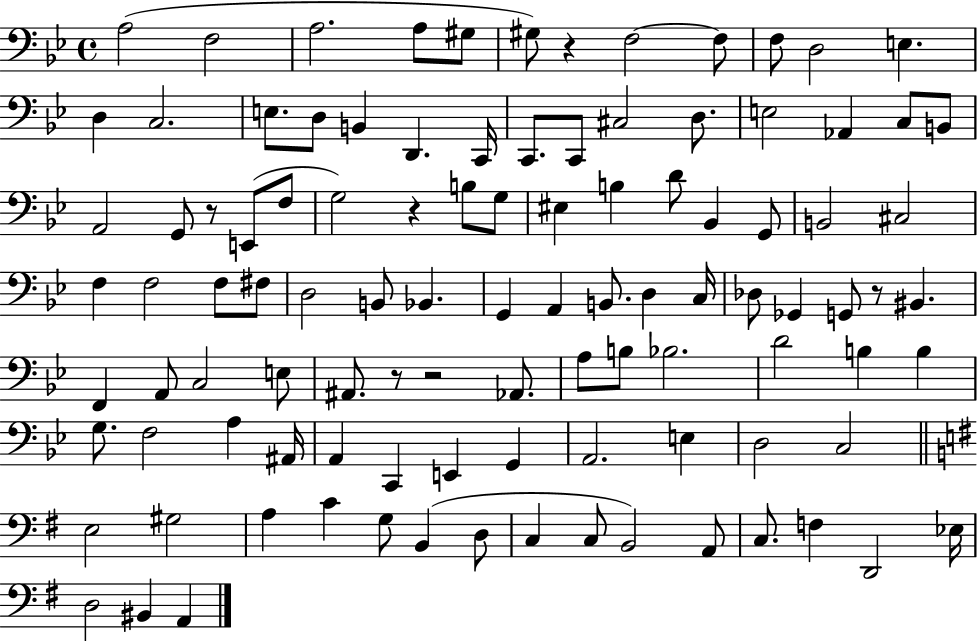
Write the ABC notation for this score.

X:1
T:
M:C
L:1/8
K:Bb clef=bass
(A,4 F,4 | A,6 A, ^G, | ^G,) z2 F,4- F, | F, D,4 =E,3 |
D,2 C,6 | =E,3/2 D, =B,,2 D,,3 C,,/2 | C,,3/2 C,, ^C,4 D,3/2 | =E,4 _A,,2 C, =B,, |
A,,4 G,, z (=E,, F, | G,4) z2 =B, G, | ^E,2 =B,2 D _B,,2 G,, | =B,,4 ^C,4 |
F,2 F,4 F, ^F, | D,4 =B,, _B,,3 | G,,2 A,,2 =B,,3/2 D,2 C,/2 | _D, _G,,2 =G,, z ^B,,3 |
F,,2 A,, C,4 =E, | ^A,,3/2 z z4 _A,,3/2 | A, =B, _B,6 | D4 =B,2 =B,2 |
G,3/2 F,4 A,2 ^A,,/2 | A,,2 C,,2 =E,,2 G,,2 | A,,6 =E,2 | D,4 C,4 ||
K:G clef=bass
E,4 ^G,4 | A,2 C2 G, (B,,2 D, | C,2 C, B,,4) A,, | C,3/2 =F,2 D,,4 _E,/2 |
D,4 ^B,,2 A,,2 |]